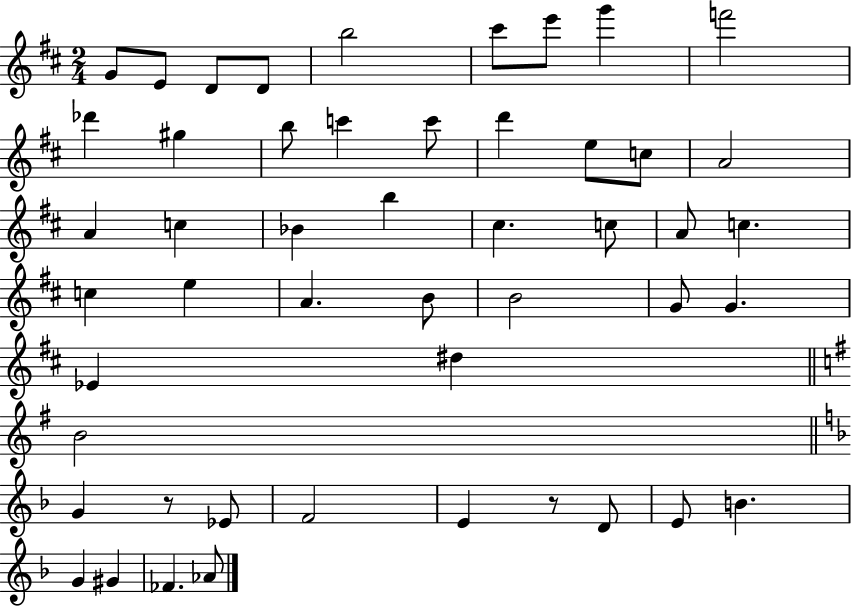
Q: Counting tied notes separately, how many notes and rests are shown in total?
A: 49